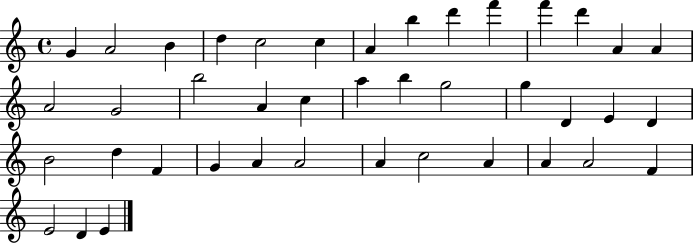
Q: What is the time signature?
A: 4/4